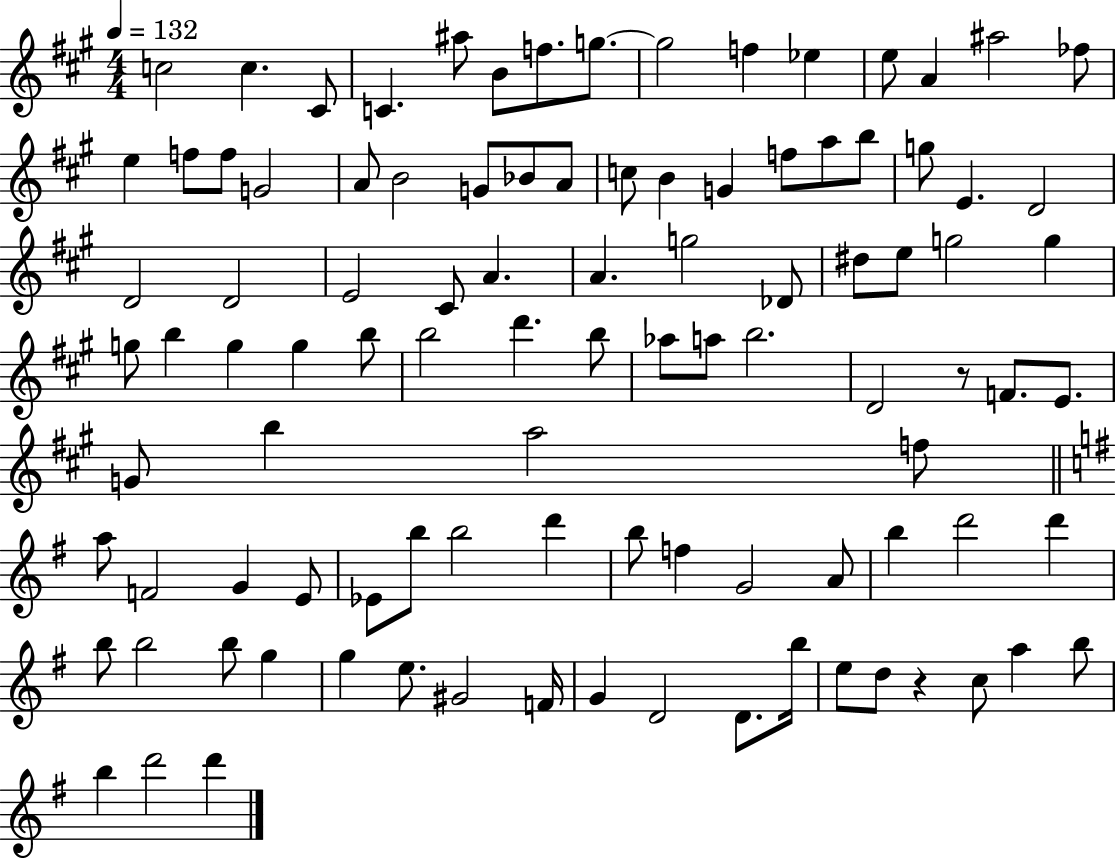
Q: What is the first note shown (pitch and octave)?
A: C5